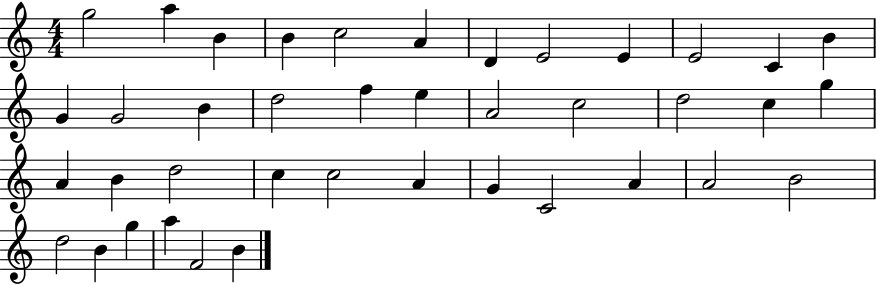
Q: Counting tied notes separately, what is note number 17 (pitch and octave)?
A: F5